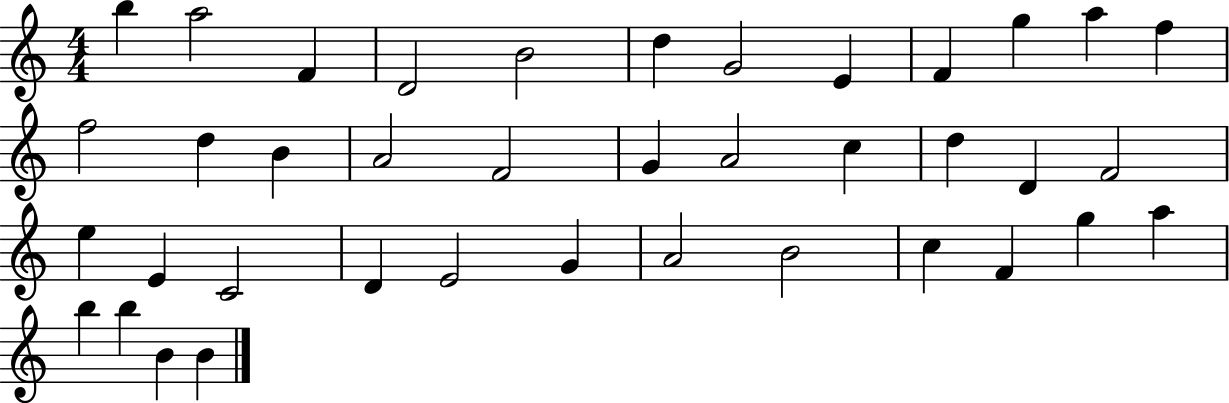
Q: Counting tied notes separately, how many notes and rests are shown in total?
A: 39